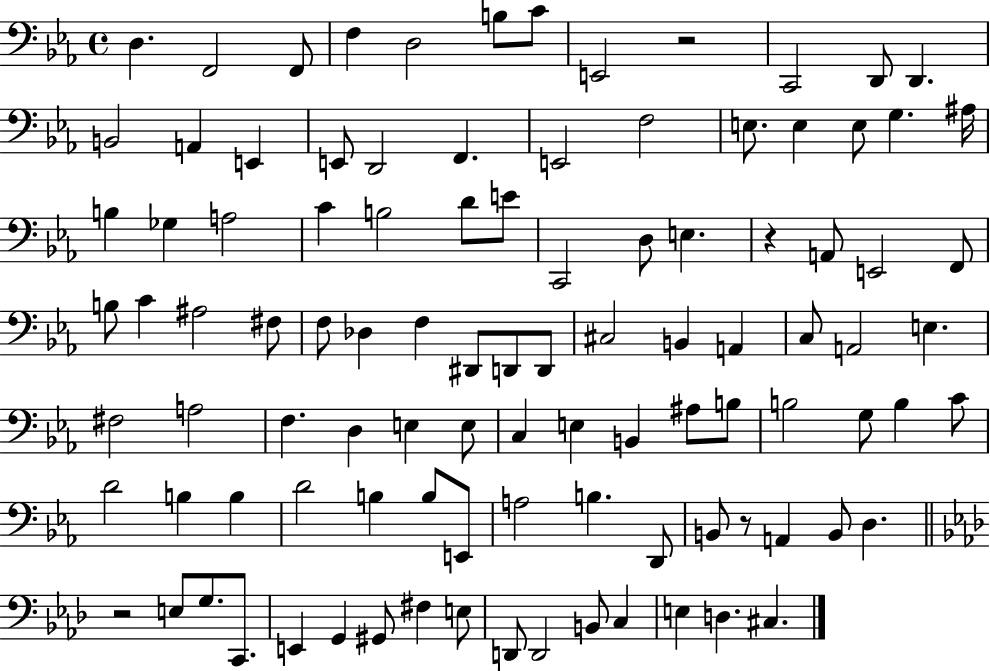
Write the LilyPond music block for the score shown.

{
  \clef bass
  \time 4/4
  \defaultTimeSignature
  \key ees \major
  d4. f,2 f,8 | f4 d2 b8 c'8 | e,2 r2 | c,2 d,8 d,4. | \break b,2 a,4 e,4 | e,8 d,2 f,4. | e,2 f2 | e8. e4 e8 g4. ais16 | \break b4 ges4 a2 | c'4 b2 d'8 e'8 | c,2 d8 e4. | r4 a,8 e,2 f,8 | \break b8 c'4 ais2 fis8 | f8 des4 f4 dis,8 d,8 d,8 | cis2 b,4 a,4 | c8 a,2 e4. | \break fis2 a2 | f4. d4 e4 e8 | c4 e4 b,4 ais8 b8 | b2 g8 b4 c'8 | \break d'2 b4 b4 | d'2 b4 b8 e,8 | a2 b4. d,8 | b,8 r8 a,4 b,8 d4. | \break \bar "||" \break \key aes \major r2 e8 g8. c,8. | e,4 g,4 gis,8 fis4 e8 | d,8 d,2 b,8 c4 | e4 d4. cis4. | \break \bar "|."
}